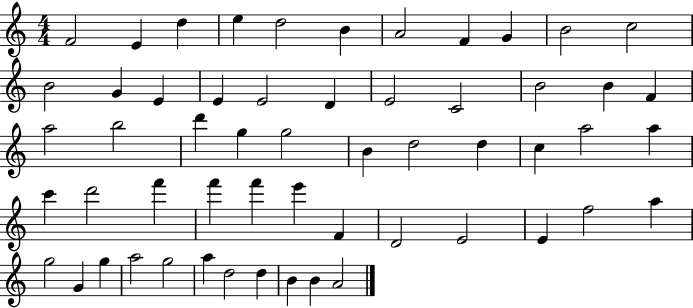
{
  \clef treble
  \numericTimeSignature
  \time 4/4
  \key c \major
  f'2 e'4 d''4 | e''4 d''2 b'4 | a'2 f'4 g'4 | b'2 c''2 | \break b'2 g'4 e'4 | e'4 e'2 d'4 | e'2 c'2 | b'2 b'4 f'4 | \break a''2 b''2 | d'''4 g''4 g''2 | b'4 d''2 d''4 | c''4 a''2 a''4 | \break c'''4 d'''2 f'''4 | f'''4 f'''4 e'''4 f'4 | d'2 e'2 | e'4 f''2 a''4 | \break g''2 g'4 g''4 | a''2 g''2 | a''4 d''2 d''4 | b'4 b'4 a'2 | \break \bar "|."
}